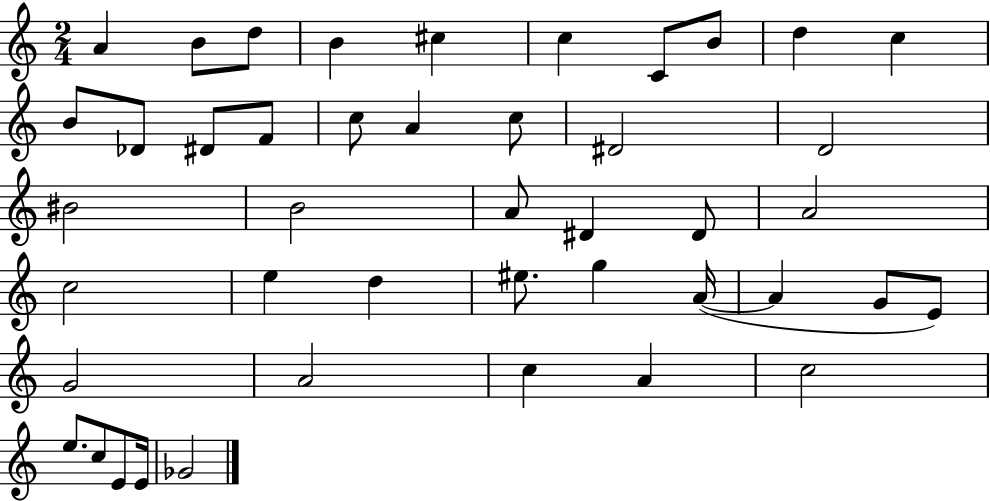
X:1
T:
M:2/4
L:1/8
K:C
A2 B d | B2 ^c2 | c2 C B | d2 c2 |
B _D ^D F | c A2 c | ^D4 | D4 |
^B4 | B4 | A ^D2 ^D | A4 |
c4 | e2 d2 | ^e3/2 g2 (A/2- | A2 G E) |
G4 | A4 | c2 A2 | c4 |
e3/2 c E E/2 | _G4 |]